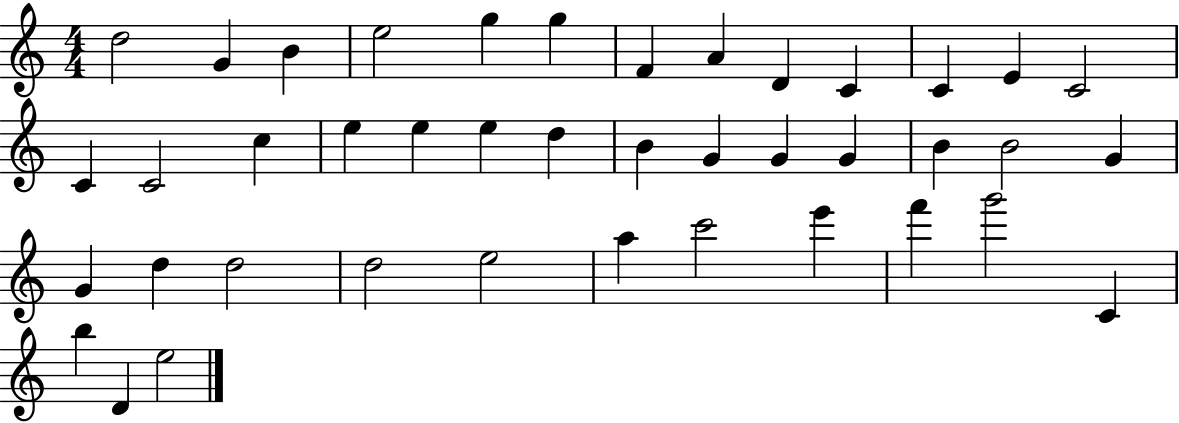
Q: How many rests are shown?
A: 0